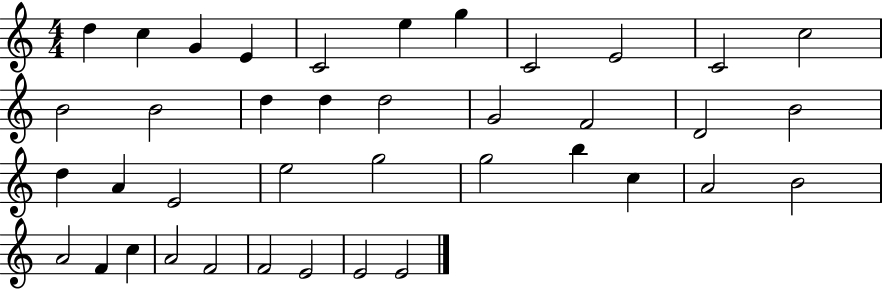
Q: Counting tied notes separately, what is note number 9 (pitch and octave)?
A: E4